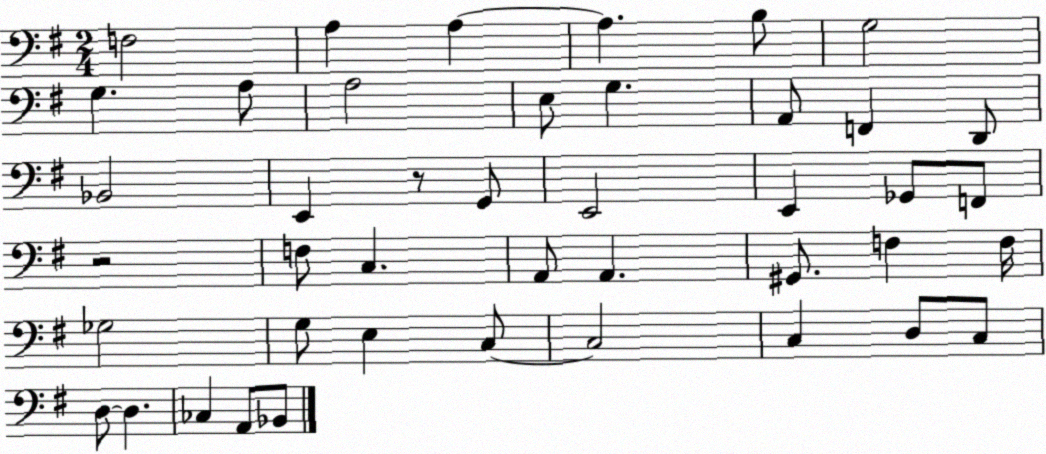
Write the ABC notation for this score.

X:1
T:
M:2/4
L:1/8
K:G clef=bass
=F,4 | A,2 A,2- | A,3 B, | G,4 |
G,3 A, | A,4 | E, G,3 | A,, =F,,2 D,, |
_B,,4 | E,,2 z G,, | E,,4 | E,,2 _G,, =F,, |
z4 | =F, C,3 | A,, A,,3 | ^G,,3/2 =F,2 =F,/2 |
_G,4 | G, E,2 C,- | C,4 | C,2 D, C, |
D,- D,3 | _C,2 A,, _B,, |]